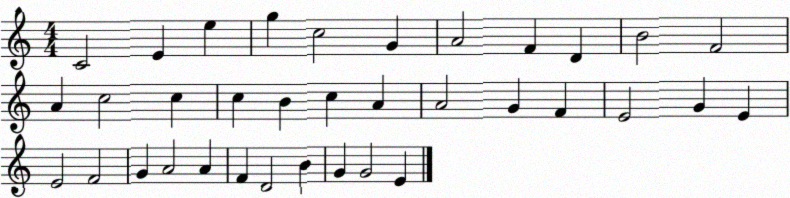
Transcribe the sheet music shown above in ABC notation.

X:1
T:
M:4/4
L:1/8
K:C
C4 E2 e2 | g2 c4 G2 | A4 F2 D2 | B4 F4 |
A2 c4 c2 | c2 B2 c2 A2 | A4 G2 F2 | E4 G2 E2 |
E4 F4 | G2 A4 A2 | F2 D4 B2 | G2 G4 E2 |]